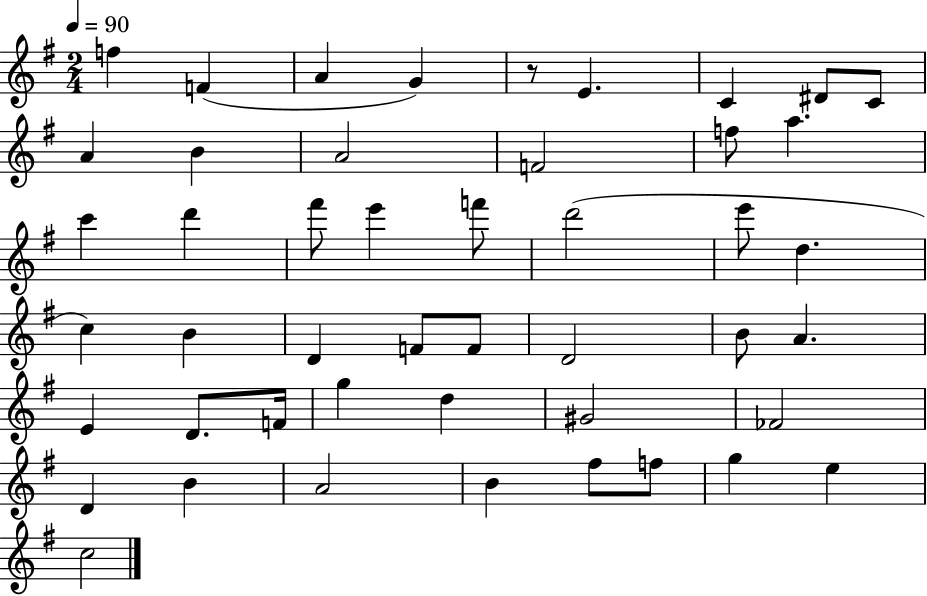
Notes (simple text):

F5/q F4/q A4/q G4/q R/e E4/q. C4/q D#4/e C4/e A4/q B4/q A4/h F4/h F5/e A5/q. C6/q D6/q F#6/e E6/q F6/e D6/h E6/e D5/q. C5/q B4/q D4/q F4/e F4/e D4/h B4/e A4/q. E4/q D4/e. F4/s G5/q D5/q G#4/h Fb4/h D4/q B4/q A4/h B4/q F#5/e F5/e G5/q E5/q C5/h